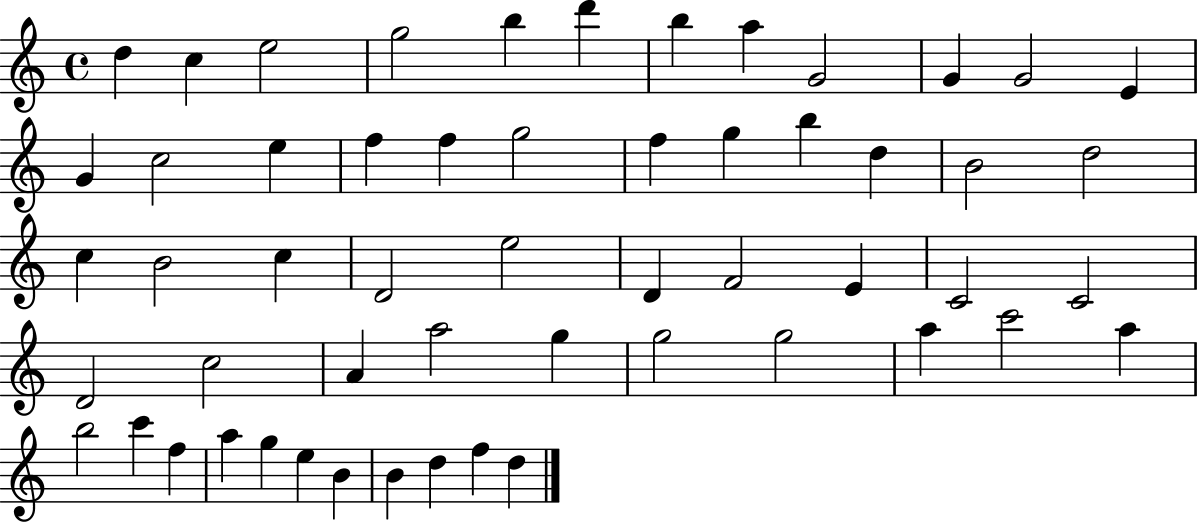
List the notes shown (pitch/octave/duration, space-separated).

D5/q C5/q E5/h G5/h B5/q D6/q B5/q A5/q G4/h G4/q G4/h E4/q G4/q C5/h E5/q F5/q F5/q G5/h F5/q G5/q B5/q D5/q B4/h D5/h C5/q B4/h C5/q D4/h E5/h D4/q F4/h E4/q C4/h C4/h D4/h C5/h A4/q A5/h G5/q G5/h G5/h A5/q C6/h A5/q B5/h C6/q F5/q A5/q G5/q E5/q B4/q B4/q D5/q F5/q D5/q